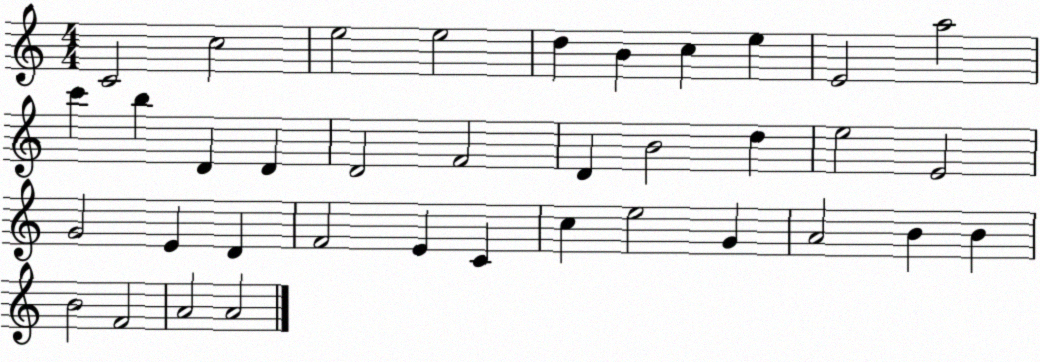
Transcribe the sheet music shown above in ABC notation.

X:1
T:
M:4/4
L:1/8
K:C
C4 c4 | e4 e4 | d2 B2 c2 e2 | E4 a4 |
c'2 b2 D2 D2 | D4 F4 | D2 B4 d2 | e4 E4 |
G4 E2 D2 | F4 E2 C2 | c2 e4 G2 | A4 B2 B2 |
B4 F4 | A4 A4 |]